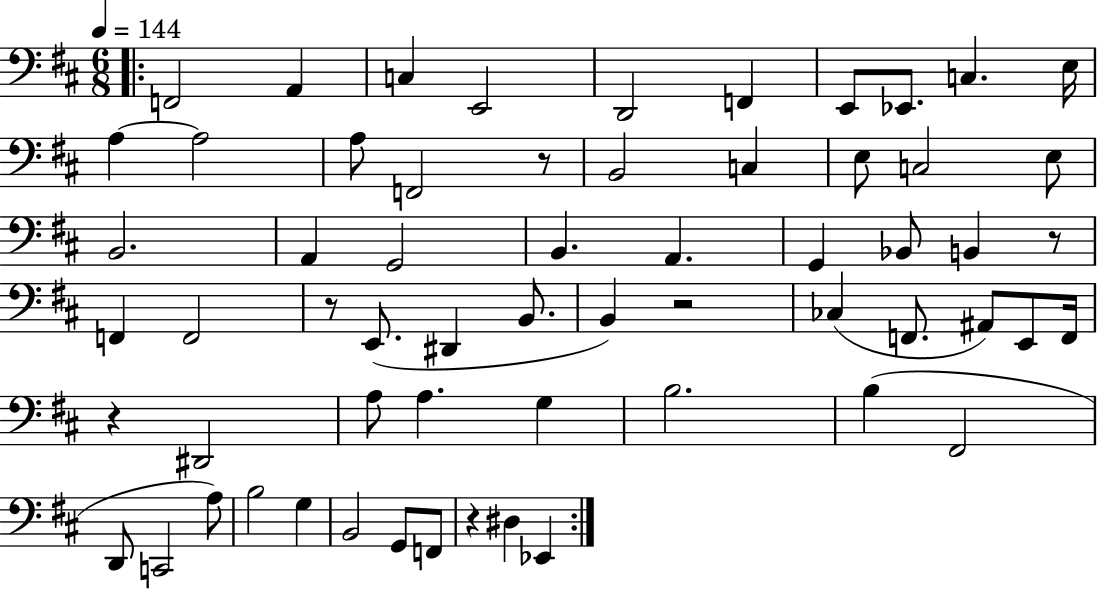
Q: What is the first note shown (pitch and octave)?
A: F2